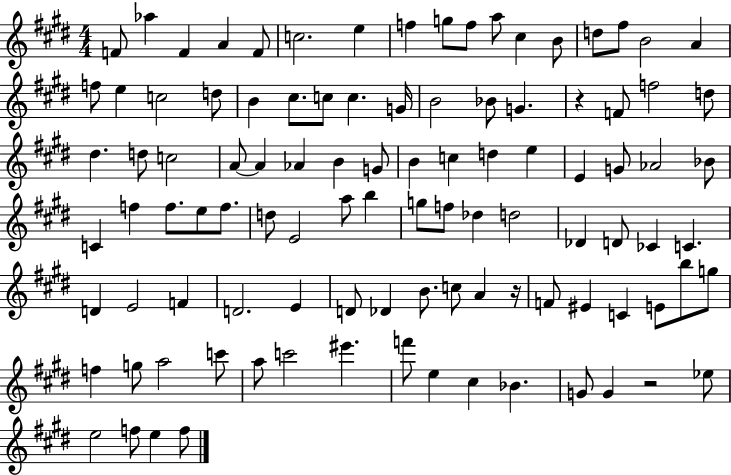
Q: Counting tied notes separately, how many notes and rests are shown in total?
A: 102